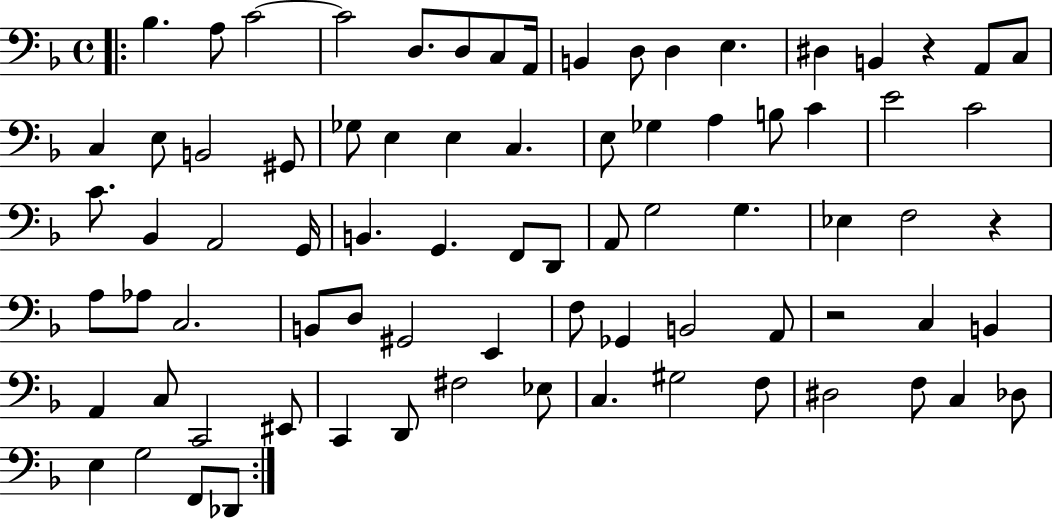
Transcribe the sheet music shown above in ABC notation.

X:1
T:
M:C
L:1/8
K:F clef=bass
|: B,3 A, C4- | C4 D,3/2 D, C, A,,/2 | =B,,2 D, D,2 E,3 | ^D,2 =B,,2 z2 A,, C, |
C,2 E, =B,,4 ^G,, | _G, E,2 E,2 C,3 | E, _G,2 A,2 =B, C2 | E4 C4 |
C3/2 B,,2 A,,4 G,,/2 | =B,,3 G,,3 F,, D,, | A,, G,4 G,3 | _E,2 F,4 z2 |
A, _A, C,6 | =B,, D, ^G,,4 E,,2 | F, _G,,2 =B,,4 A,, | z4 C,2 =B,,2 |
A,,2 C, C,,4 ^E,, | C,,2 D,, ^F,4 _E, | C,3 ^G,4 F, | ^D,4 F, C,2 _D, |
E,2 G,4 F,, _D,, :|